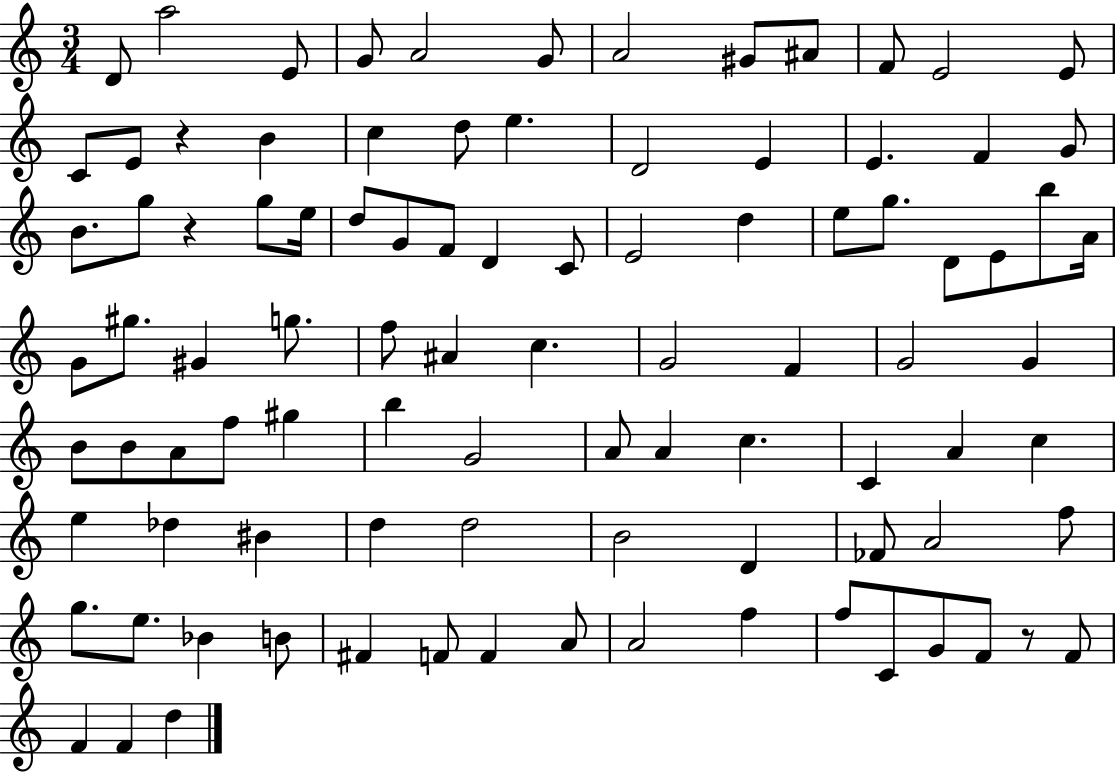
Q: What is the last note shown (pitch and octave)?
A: D5